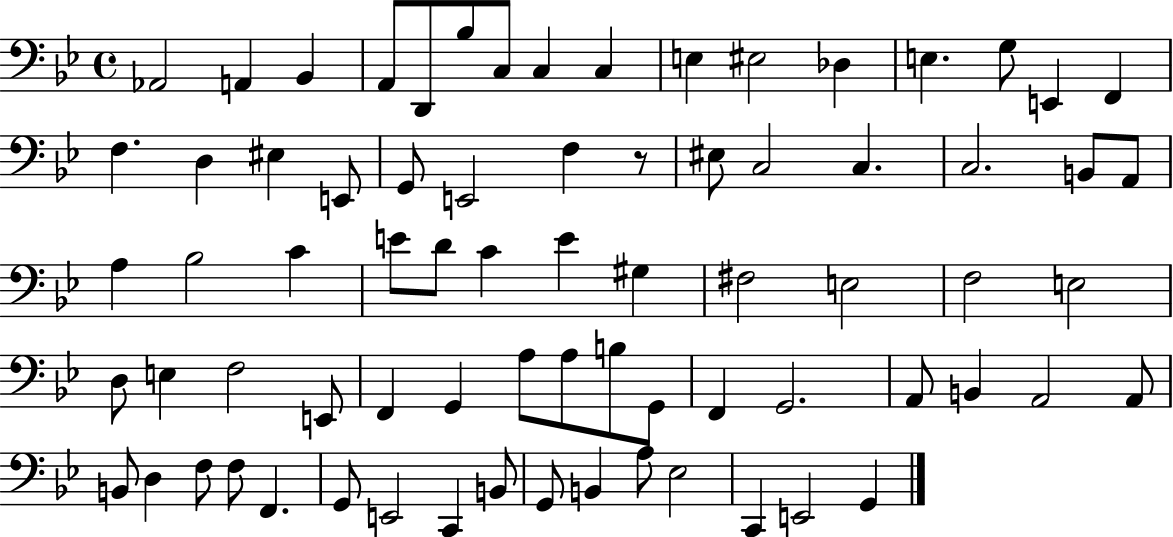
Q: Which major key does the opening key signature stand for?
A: Bb major